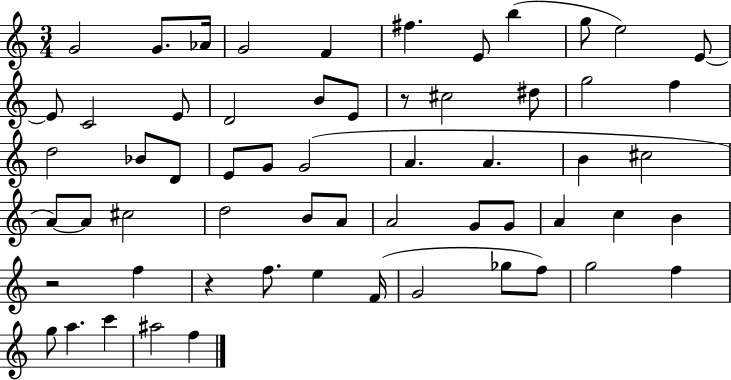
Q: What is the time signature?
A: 3/4